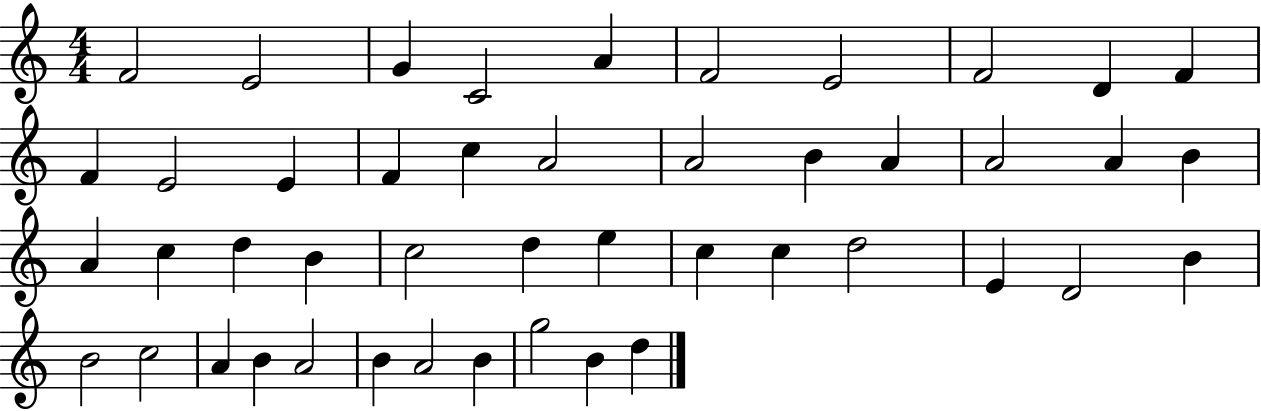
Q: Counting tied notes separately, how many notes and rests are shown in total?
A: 46